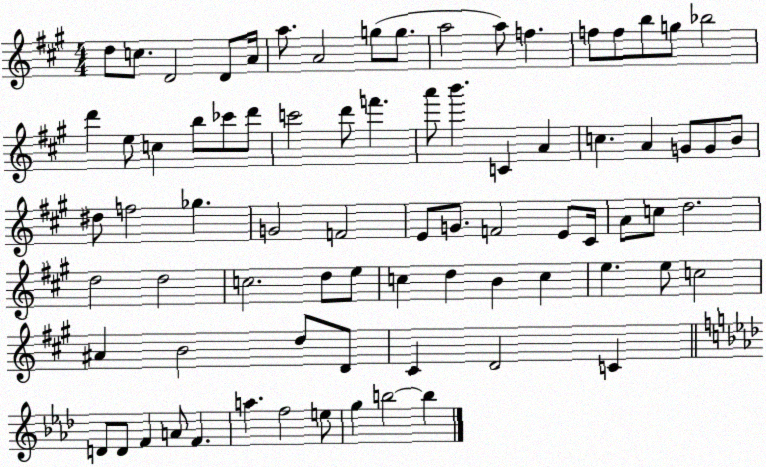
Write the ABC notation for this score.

X:1
T:
M:4/4
L:1/8
K:A
d =c3/2 D4 D A/2 | a3/2 A4 (=g =g3/2 | a4 a) =f3 | =f =f b =g _b4 |
d'2 e =c2 b _c' d' | =c'4 d' =f'3 | a' b'3 =C2 A2 | =c3 A2 =G =G B |
^d =f4 _g3 | =G4 =F4 | E =G3/2 =F4 E C/2 | A =c d6 |
d4 d4 | =c6 d e | =c2 d2 B2 =c2 | e3 e =c4 |
^A2 B4 d D | C2 D4 =C2 ||
K:Fm
=D =D F2 =A F3 | =a3 f4 =e | g2 =b4- =b2 |]